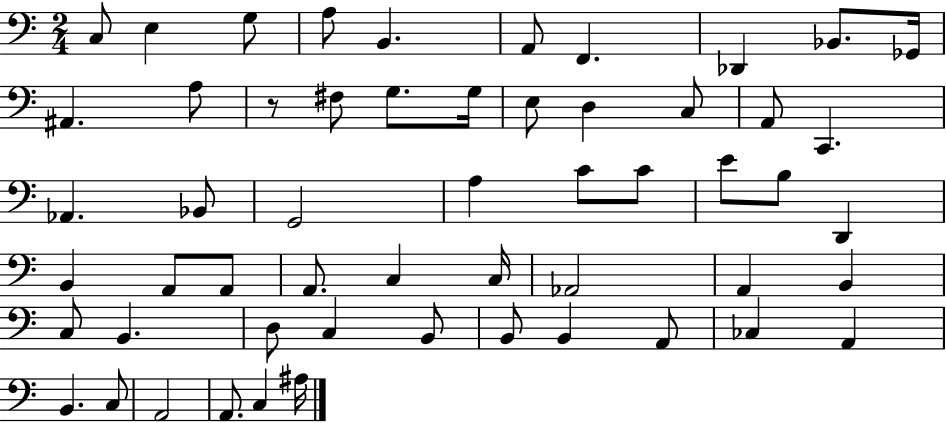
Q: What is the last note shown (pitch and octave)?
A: A#3